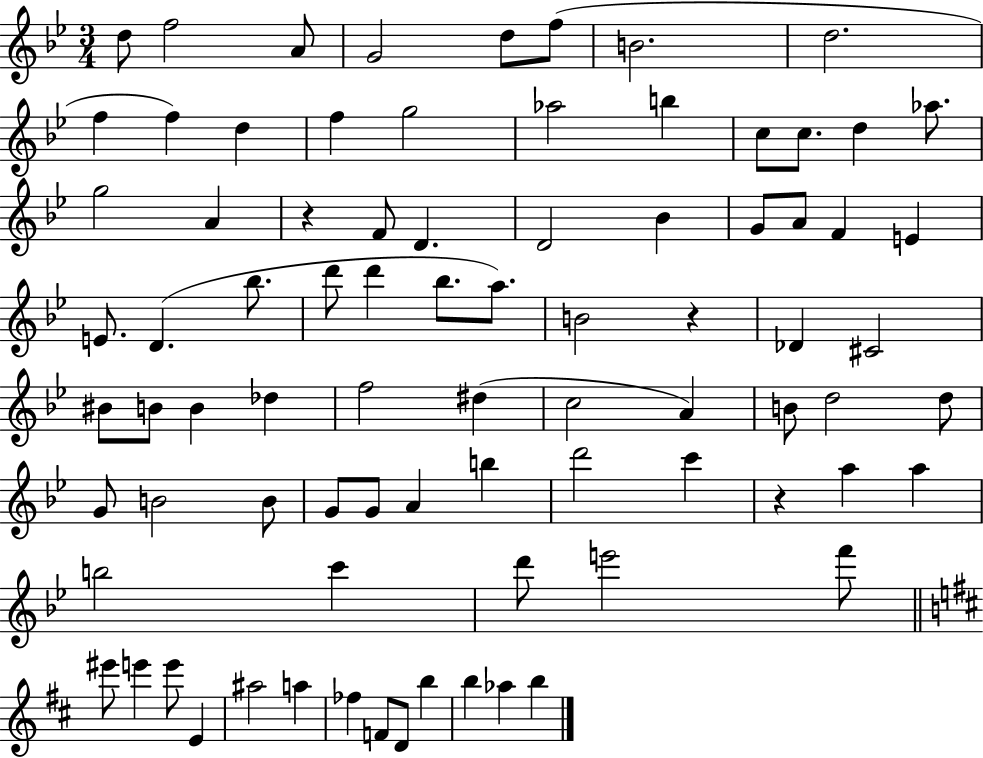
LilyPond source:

{
  \clef treble
  \numericTimeSignature
  \time 3/4
  \key bes \major
  d''8 f''2 a'8 | g'2 d''8 f''8( | b'2. | d''2. | \break f''4 f''4) d''4 | f''4 g''2 | aes''2 b''4 | c''8 c''8. d''4 aes''8. | \break g''2 a'4 | r4 f'8 d'4. | d'2 bes'4 | g'8 a'8 f'4 e'4 | \break e'8. d'4.( bes''8. | d'''8 d'''4 bes''8. a''8.) | b'2 r4 | des'4 cis'2 | \break bis'8 b'8 b'4 des''4 | f''2 dis''4( | c''2 a'4) | b'8 d''2 d''8 | \break g'8 b'2 b'8 | g'8 g'8 a'4 b''4 | d'''2 c'''4 | r4 a''4 a''4 | \break b''2 c'''4 | d'''8 e'''2 f'''8 | \bar "||" \break \key b \minor eis'''8 e'''4 e'''8 e'4 | ais''2 a''4 | fes''4 f'8 d'8 b''4 | b''4 aes''4 b''4 | \break \bar "|."
}